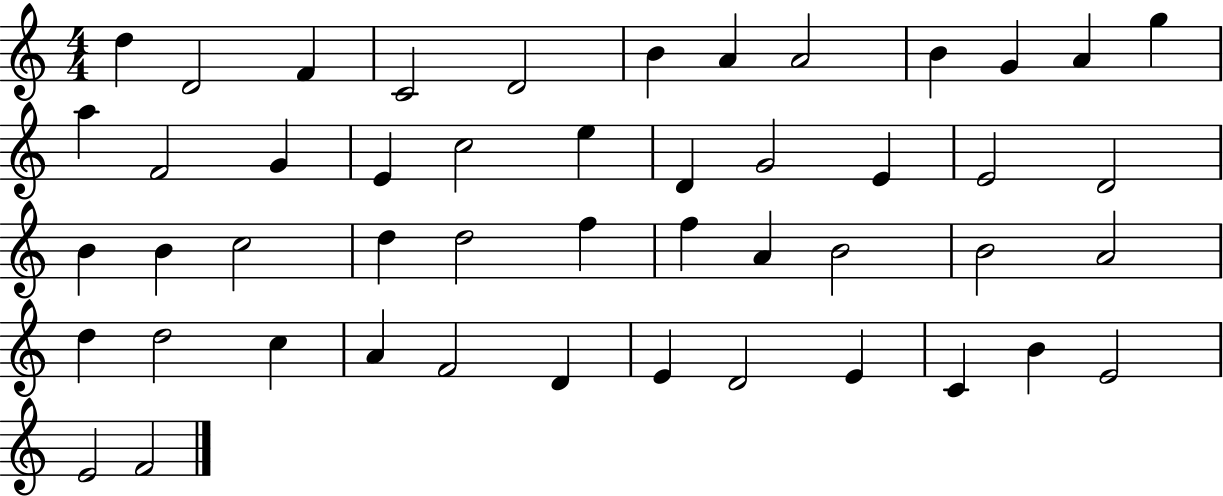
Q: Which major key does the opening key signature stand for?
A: C major